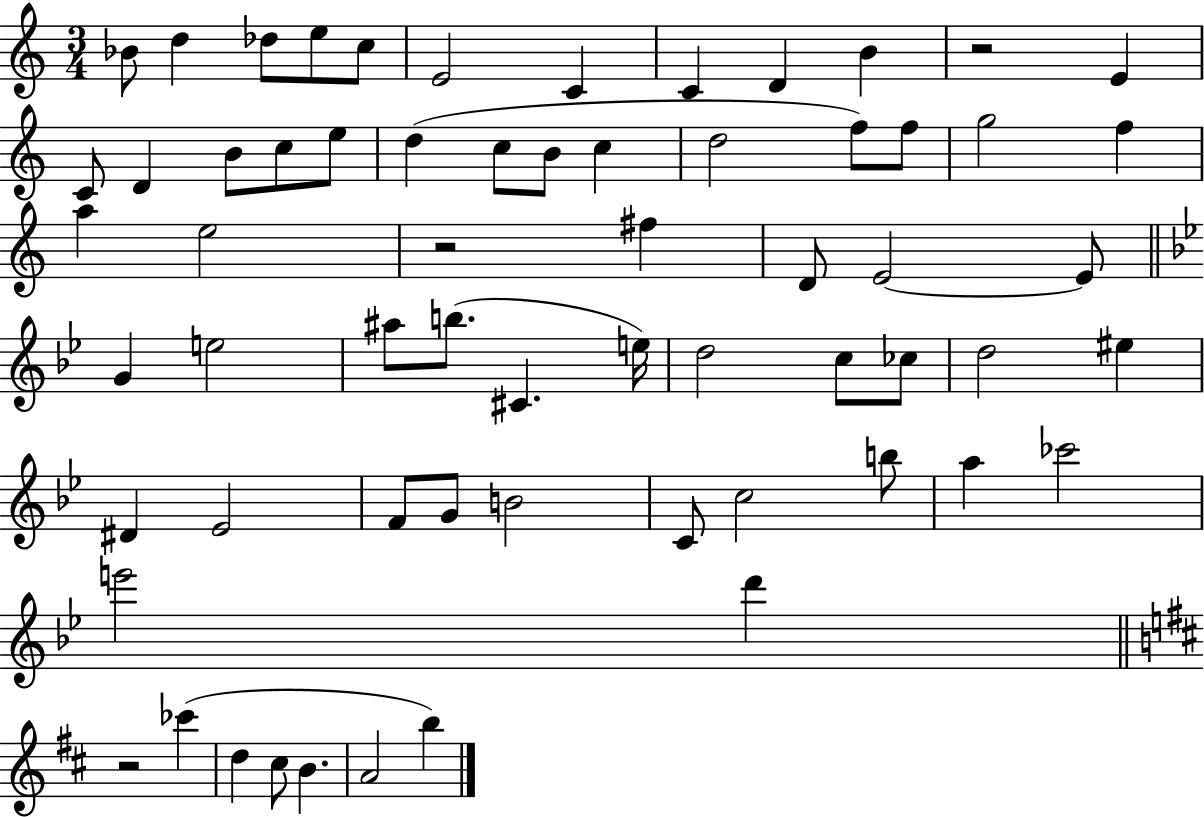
{
  \clef treble
  \numericTimeSignature
  \time 3/4
  \key c \major
  bes'8 d''4 des''8 e''8 c''8 | e'2 c'4 | c'4 d'4 b'4 | r2 e'4 | \break c'8 d'4 b'8 c''8 e''8 | d''4( c''8 b'8 c''4 | d''2 f''8) f''8 | g''2 f''4 | \break a''4 e''2 | r2 fis''4 | d'8 e'2~ e'8 | \bar "||" \break \key bes \major g'4 e''2 | ais''8 b''8.( cis'4. e''16) | d''2 c''8 ces''8 | d''2 eis''4 | \break dis'4 ees'2 | f'8 g'8 b'2 | c'8 c''2 b''8 | a''4 ces'''2 | \break e'''2 d'''4 | \bar "||" \break \key d \major r2 ces'''4( | d''4 cis''8 b'4. | a'2 b''4) | \bar "|."
}